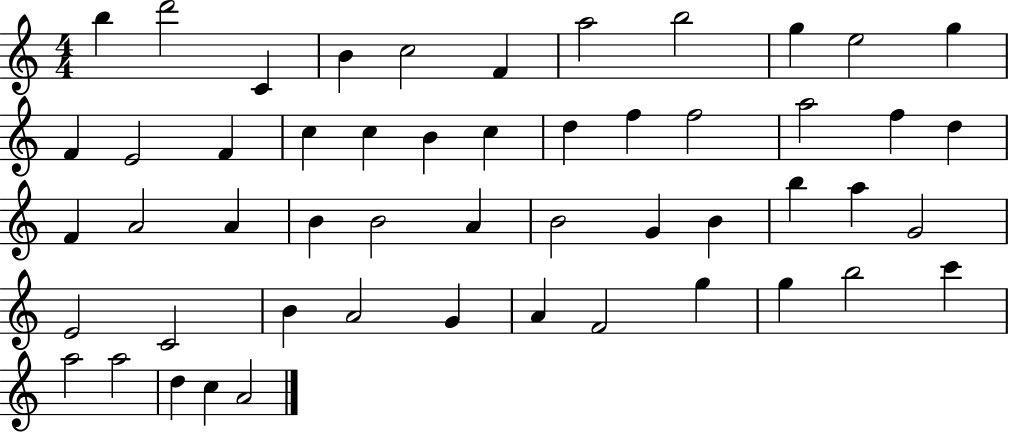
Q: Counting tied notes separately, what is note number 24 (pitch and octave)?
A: D5